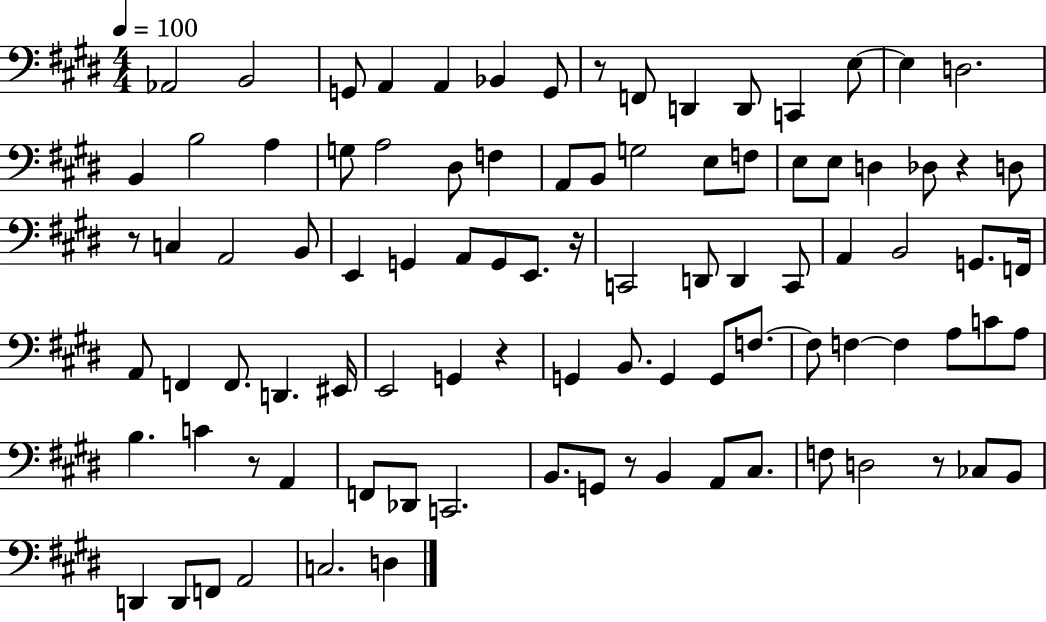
X:1
T:
M:4/4
L:1/8
Q:1/4=100
K:E clef=bass
_A,,4 B,,4 | =G,, A,,2 A,,2 _B,,2 =G,, | z =F,, =D,,2 =D,, =C,,2 E,- | E,2 =D,6 |
B,,2 B,4 A,2 | =G, A,4 D, =F,2 | A,, B,, =G,4 E, =F, | E, E, =D,2 _D, z2 =D, |
z =C,2 A,,4 B,, | E,,2 =G,,2 A,, =G,, E,,3/2 z/2 | =C,,4 =D,, =D,,2 =C,, | A,,2 B,,4 =G,,3/2 =F,,/2 |
A,, =F,,2 =F,,3/2 =D,,3 ^E,,/2 | E,,4 =G,,2 z2 | =G,,2 B,,3/2 =G,,2 =G,, =F,3/2- | =F, =F,2- =F,2 A, =C A, |
B,3 =C2 z A,,2 | =F,, _D,, =C,,6 | B,,3/2 =G,, z B,,2 A,, C,3/2 | =F, =D,4 z _C, B,, |
=D,,2 =D,, =F,, A,,4 | =C,6 =D,2 |]